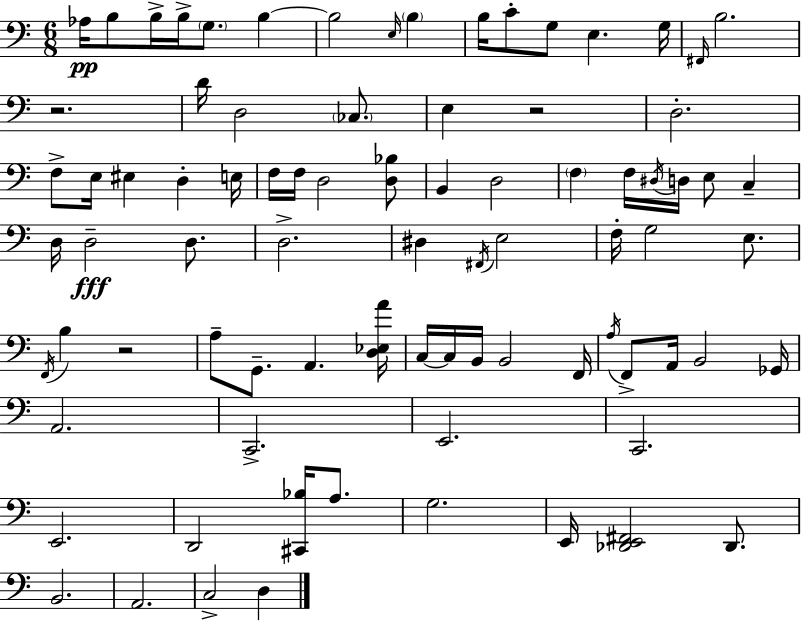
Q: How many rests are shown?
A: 3